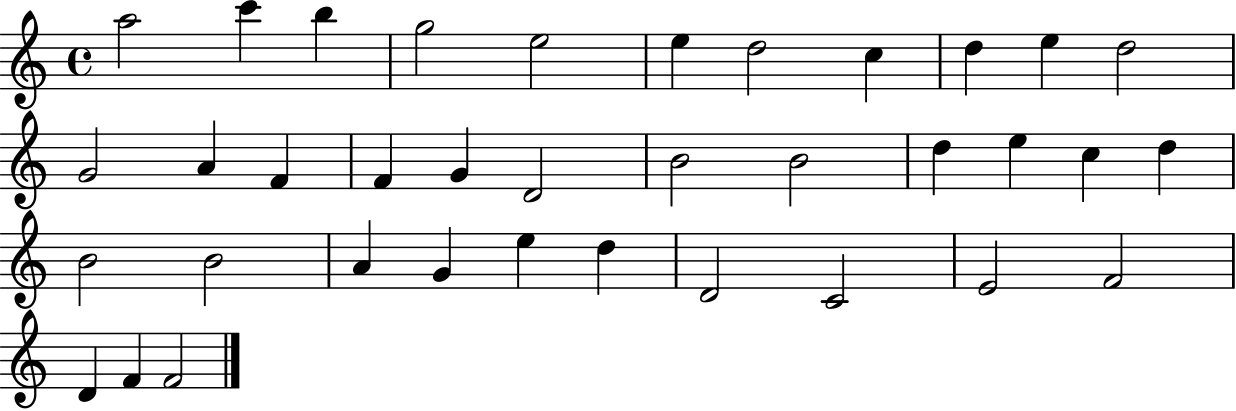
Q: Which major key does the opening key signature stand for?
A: C major